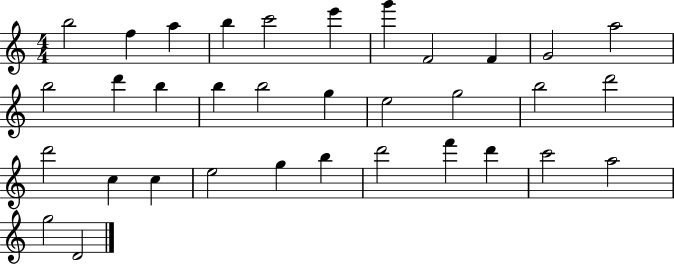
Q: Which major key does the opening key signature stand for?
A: C major